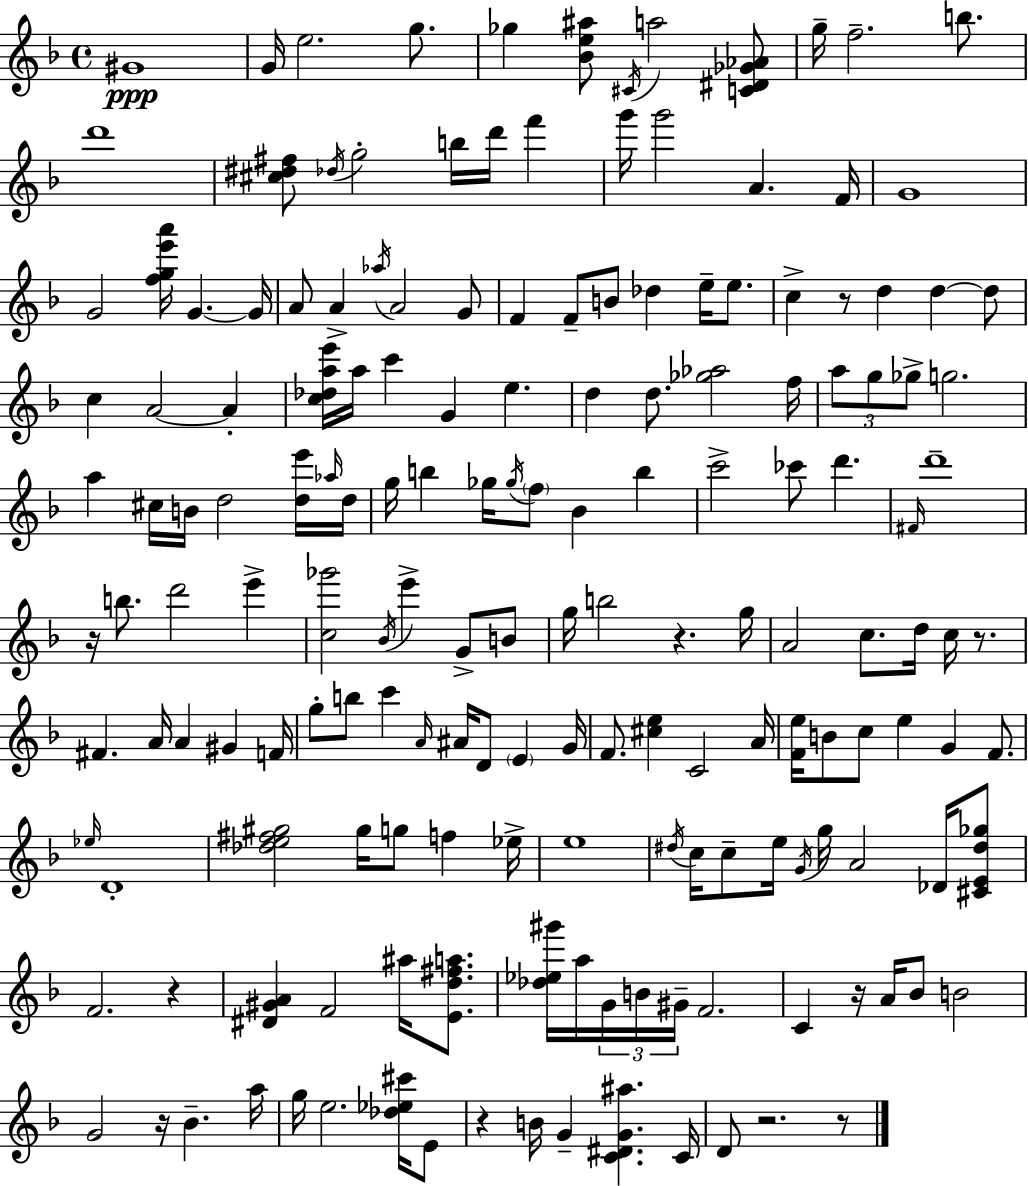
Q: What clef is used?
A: treble